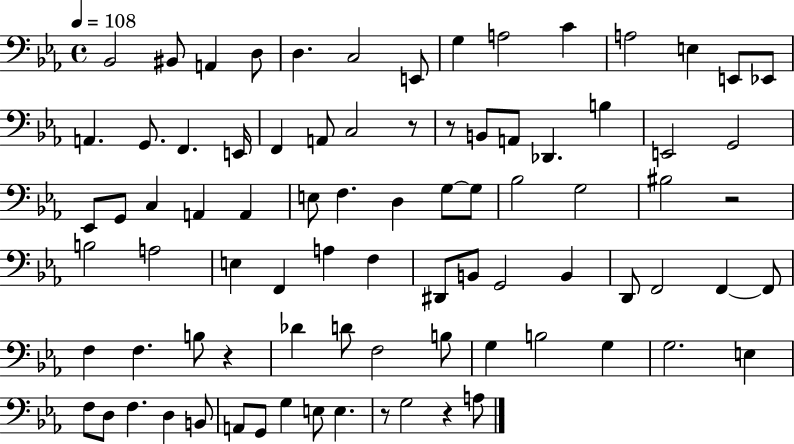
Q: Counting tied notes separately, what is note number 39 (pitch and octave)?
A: G3